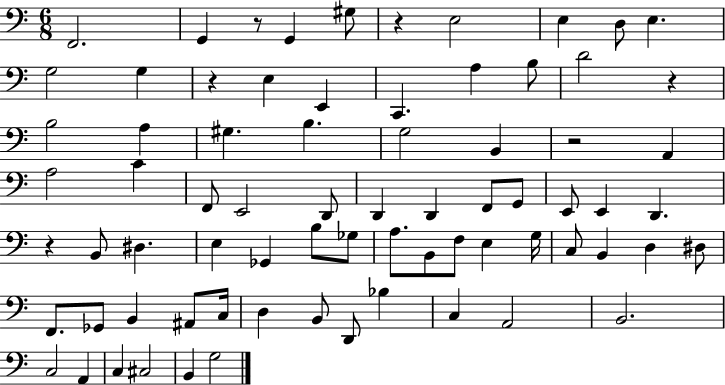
X:1
T:
M:6/8
L:1/8
K:C clef=bass
F,,6 | G,,2 z G,,2 ^G, | z2 E,4 | E,2 D, E,3 |
G,4 G,2 | z2 E,2 E,,2 | C,,3 A,2 B, | D4 z2 |
B,4 A,2 | ^G,3 B,3 | G,4 B,,2 | z4 A,,2 |
A,4 C2 | F,, E,,4 D,, | D,,2 D,,2 F,, G,, | E,, E,,2 D,,3 |
z2 B,, ^D,3 | E,2 _G,,2 B, _G, | A,3/2 B,, F, E,2 G,/2 | C, B,,2 D,2 ^D, |
F,,3/2 _G,, B,,2 ^A,, C,/2 | D,2 B,, D,, _B,2 | C,2 A,,4 | B,,6 |
C,4 A,,2 | C,2 ^C,4 | B,,2 G,4 |]